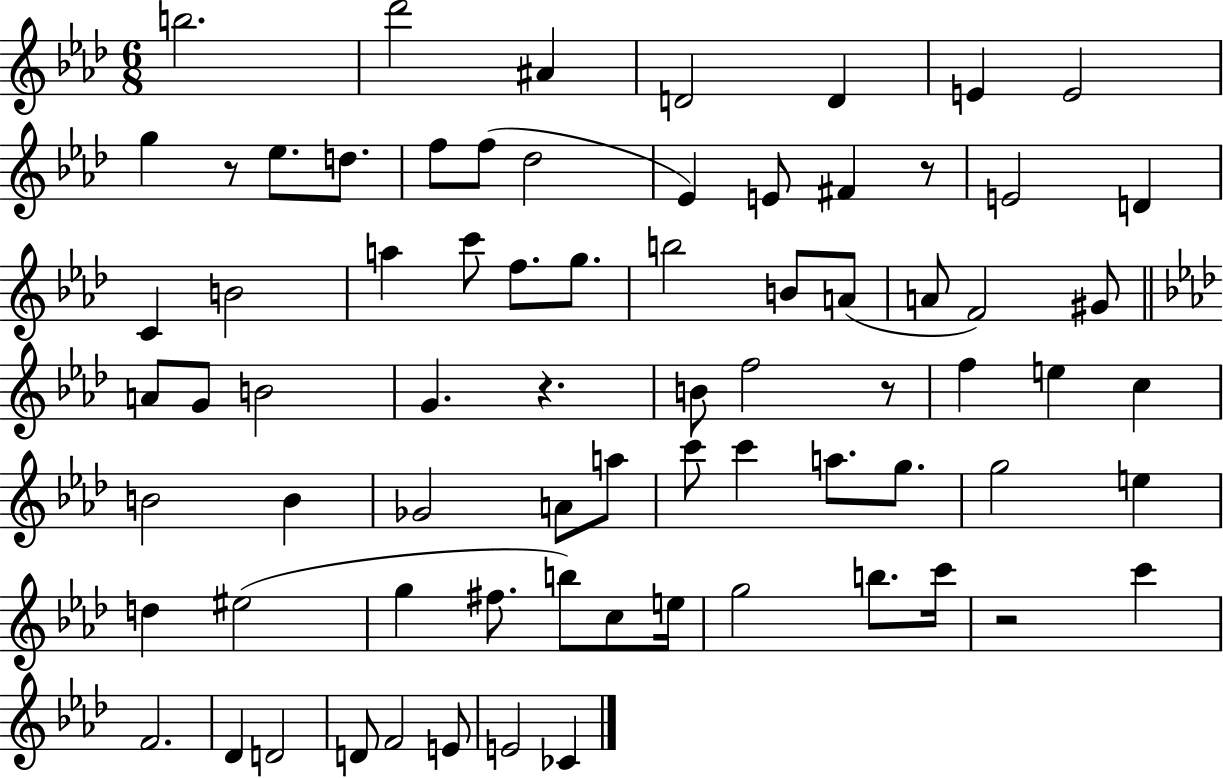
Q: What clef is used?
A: treble